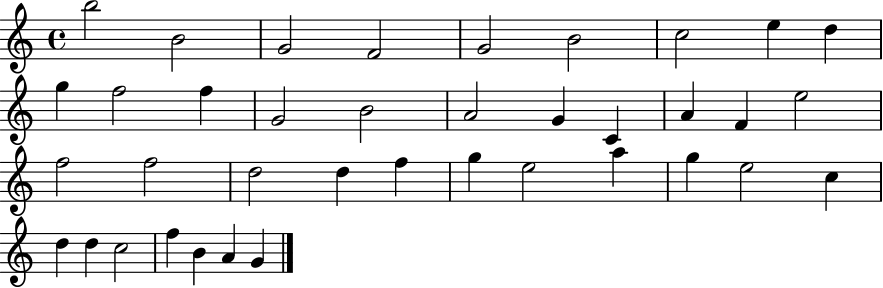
B5/h B4/h G4/h F4/h G4/h B4/h C5/h E5/q D5/q G5/q F5/h F5/q G4/h B4/h A4/h G4/q C4/q A4/q F4/q E5/h F5/h F5/h D5/h D5/q F5/q G5/q E5/h A5/q G5/q E5/h C5/q D5/q D5/q C5/h F5/q B4/q A4/q G4/q